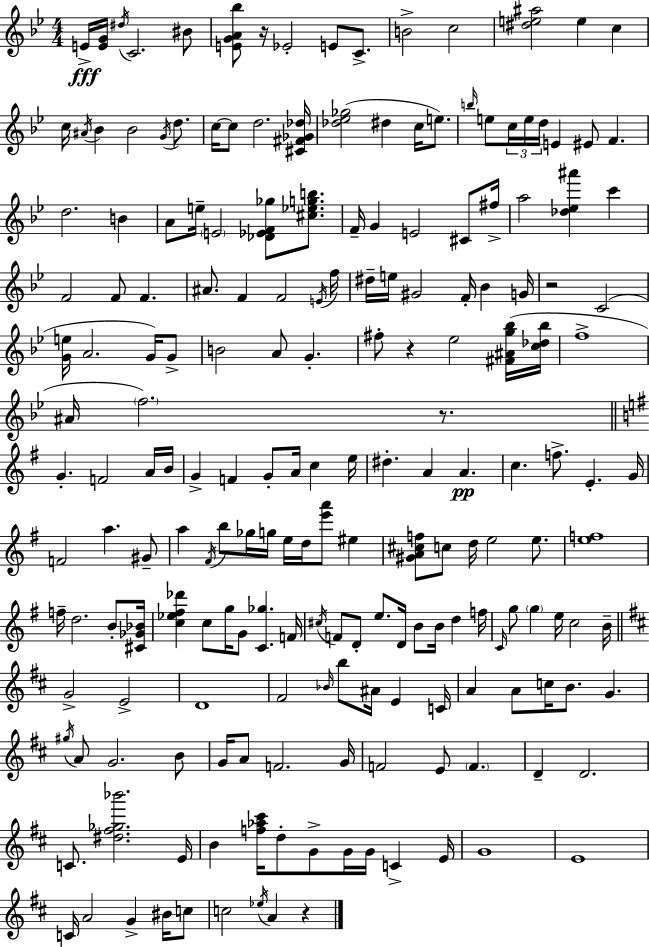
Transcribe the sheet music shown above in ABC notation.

X:1
T:
M:4/4
L:1/8
K:Gm
!fff!!accent!=E/2 [=EG]/2 {/^d/2} C6 ^B | [=EGAb] z/2 ._E4 =E !accent!C3/2 | !accent!=B4 c4 | [^d=e^a]4 =e2 c2 |
c/2 {/^A/2} B2 B4 {/G/2} d3/2 | c/2- c d6 [^C^F_G_d]/2 | ([_de_g]4 ^d2 c/2 =e3/2) | {=b/2} =e (3c/2 =e/2 d/2 =E2 ^E F3 |
d6 =B2 | A !tenuto!=e/2 =E4 [_D_EF_g] [^c_e=g=b]3/2 | !tenuto!F/2 G2 =E4 ^C !accent!^f/2 | a4 [_de^a']2 c'2 |
F4 F F3 | ^A3/2 F2 F4 {/=E/2} f/2 | !tenuto!^d/2 =e/2 ^G4 .F/2 B2 =G/2 | z4 (C4 |
[G=e]/2 A6 G/2) !accent!G | =B4 A .G3 | .^f z2 e4 ([^F^Agb]/2 [c_db]/2 | !accent!f8 |
^A/2 f6) z3/2 ||
K:Em
.G3 =F4 A/2 B/2 | !accent!G2 =F2 .G A/2 c2 e/2 | .^d3 A2 !pp!A3 | c3 !accent!=f3/2 .E3 G/2 |
=F4 a3 !tenuto!^G | a2 {/F/2} b _g/2 =g/2 e/2 d/2 [e'a'] ^e2 | [^GA^c=f] =c d/2 e4 e3/2 | [e=f]8 |
!tenuto!=f/2 d6 .B [^C_G_B]/2 | [c_ef_d']2 c g/2 G [C_g]3 =F/2 | {/^c/2} =F .D e3/2 D/2 B B/2 d2 =f/2 | {C/2} g g2 e/2 c4 !tenuto!B/2 ||
K:D
!accent!G4 !accent!E4 | D8 | F4 {_B/2} =b ^A/2 E2 =C/2 | A2 A =c/2 B3/2 G3 |
{/^g/2} A =G6 B | G/2 A =F6 G/2 | =F4 E =F3 | !tenuto!D2 D6 |
=C3/2 [^df_g_b']6 E/2 | B2 [=f_ac']/2 .d !accent!G G/2 G/2 !accent!=C2 E/2 | G8 | E8 |
=C/2 A4 !accent!G2 ^B/2 =c | =c4 {/_e/2} A2 z2 |]